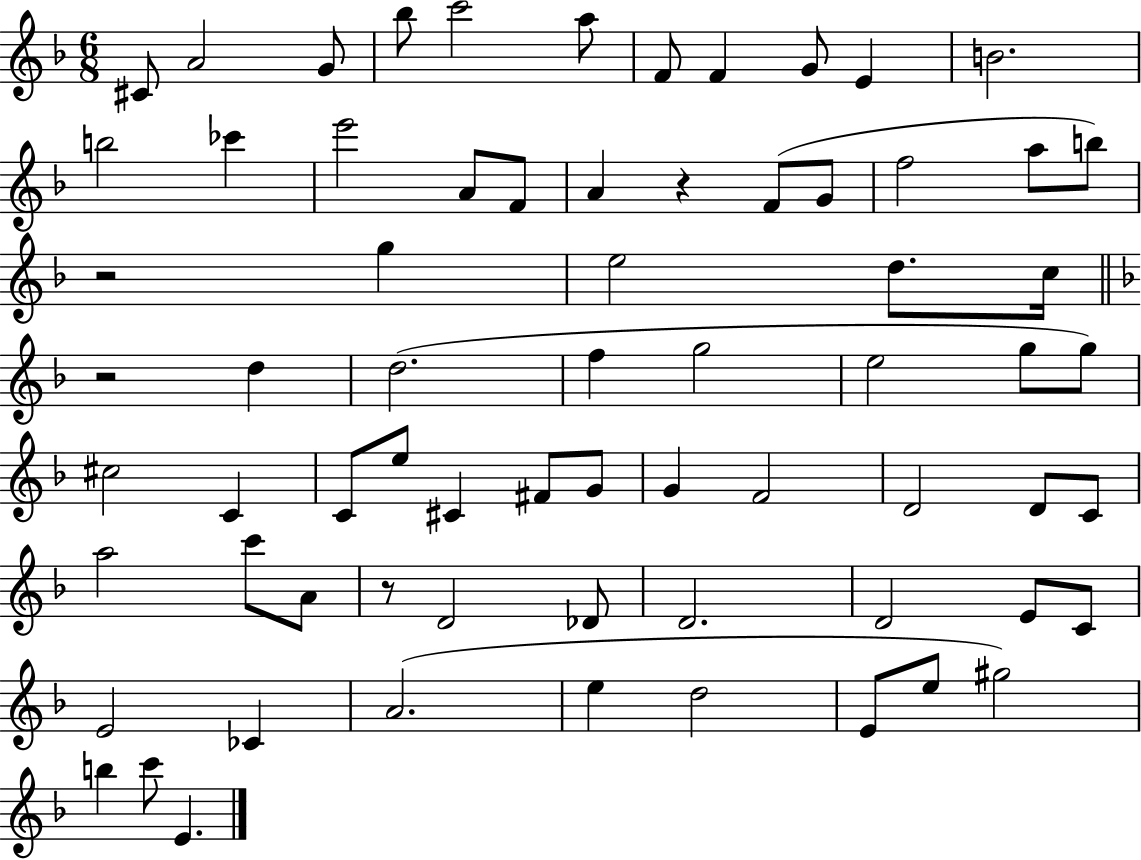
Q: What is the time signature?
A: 6/8